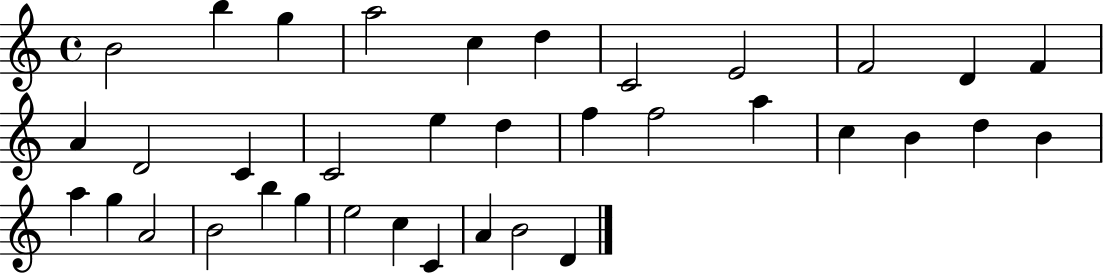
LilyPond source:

{
  \clef treble
  \time 4/4
  \defaultTimeSignature
  \key c \major
  b'2 b''4 g''4 | a''2 c''4 d''4 | c'2 e'2 | f'2 d'4 f'4 | \break a'4 d'2 c'4 | c'2 e''4 d''4 | f''4 f''2 a''4 | c''4 b'4 d''4 b'4 | \break a''4 g''4 a'2 | b'2 b''4 g''4 | e''2 c''4 c'4 | a'4 b'2 d'4 | \break \bar "|."
}